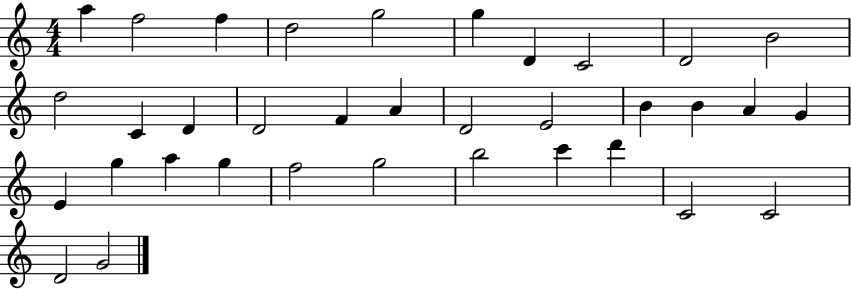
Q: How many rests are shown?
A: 0